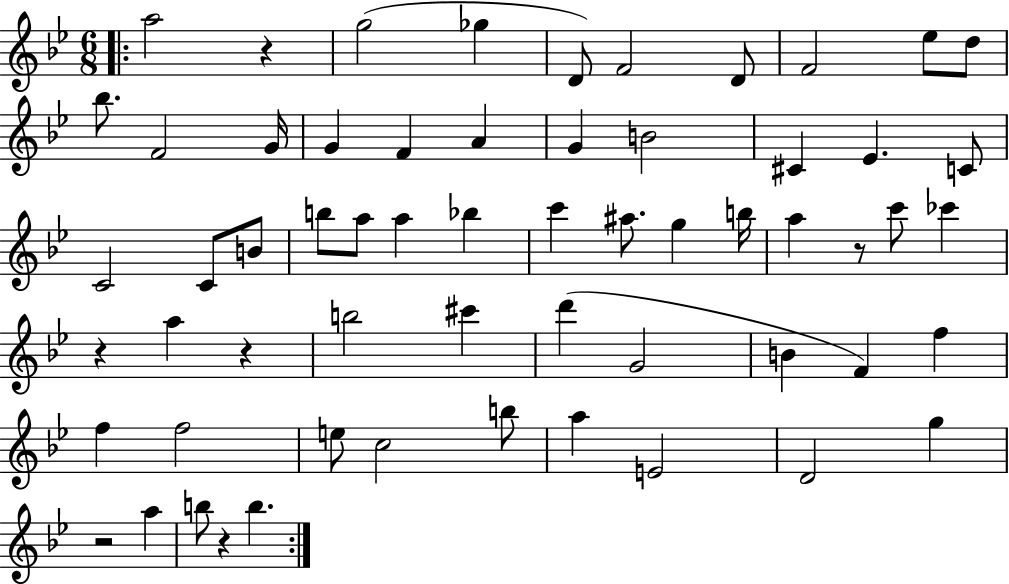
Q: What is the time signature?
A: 6/8